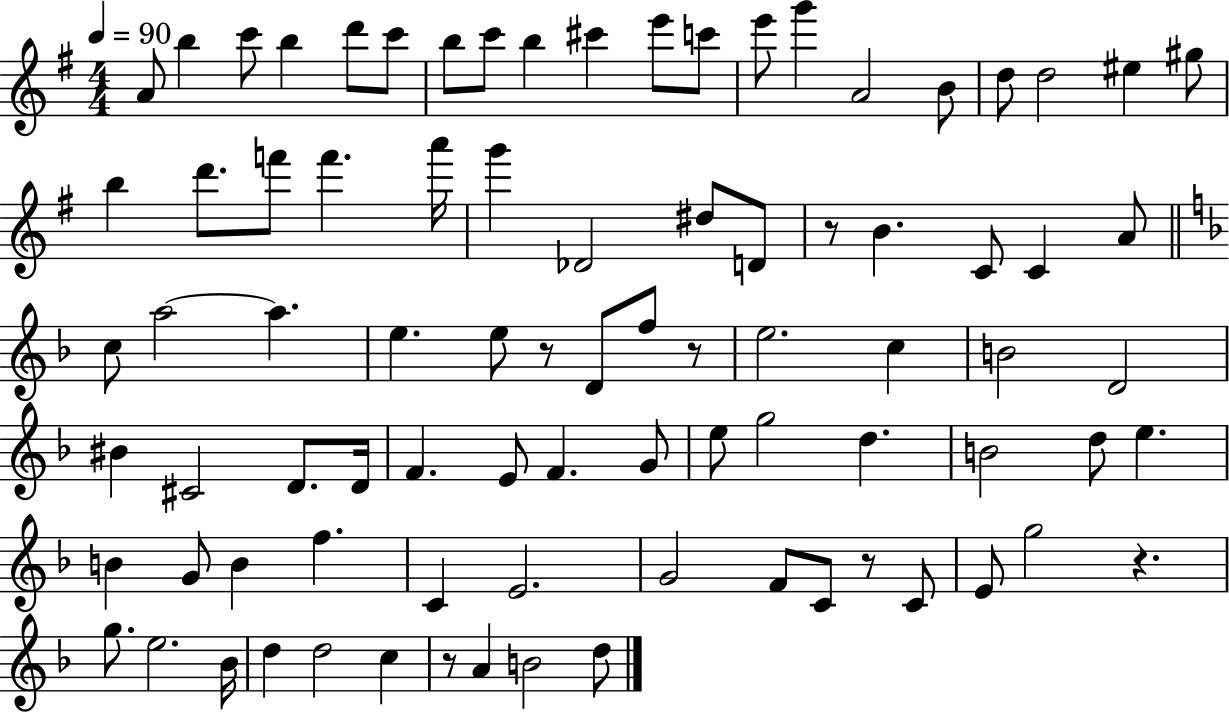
{
  \clef treble
  \numericTimeSignature
  \time 4/4
  \key g \major
  \tempo 4 = 90
  a'8 b''4 c'''8 b''4 d'''8 c'''8 | b''8 c'''8 b''4 cis'''4 e'''8 c'''8 | e'''8 g'''4 a'2 b'8 | d''8 d''2 eis''4 gis''8 | \break b''4 d'''8. f'''8 f'''4. a'''16 | g'''4 des'2 dis''8 d'8 | r8 b'4. c'8 c'4 a'8 | \bar "||" \break \key f \major c''8 a''2~ a''4. | e''4. e''8 r8 d'8 f''8 r8 | e''2. c''4 | b'2 d'2 | \break bis'4 cis'2 d'8. d'16 | f'4. e'8 f'4. g'8 | e''8 g''2 d''4. | b'2 d''8 e''4. | \break b'4 g'8 b'4 f''4. | c'4 e'2. | g'2 f'8 c'8 r8 c'8 | e'8 g''2 r4. | \break g''8. e''2. bes'16 | d''4 d''2 c''4 | r8 a'4 b'2 d''8 | \bar "|."
}